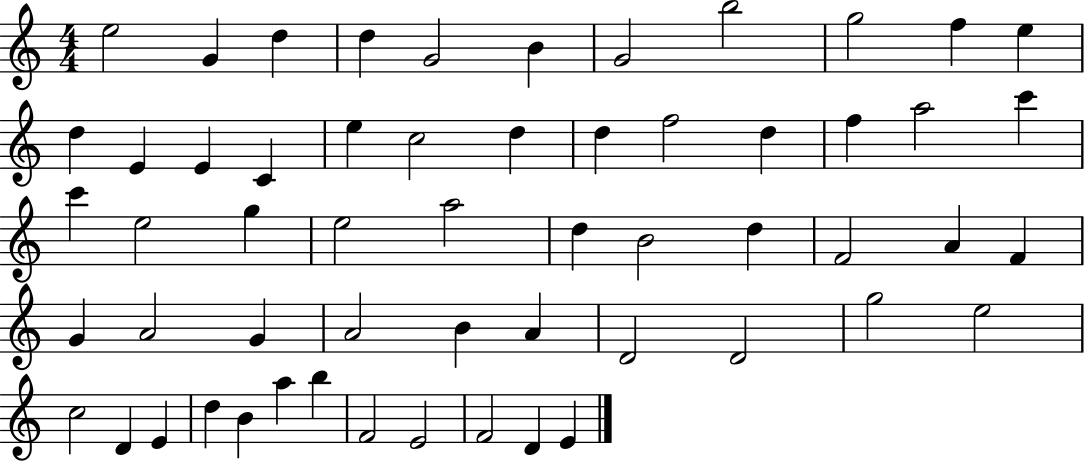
E5/h G4/q D5/q D5/q G4/h B4/q G4/h B5/h G5/h F5/q E5/q D5/q E4/q E4/q C4/q E5/q C5/h D5/q D5/q F5/h D5/q F5/q A5/h C6/q C6/q E5/h G5/q E5/h A5/h D5/q B4/h D5/q F4/h A4/q F4/q G4/q A4/h G4/q A4/h B4/q A4/q D4/h D4/h G5/h E5/h C5/h D4/q E4/q D5/q B4/q A5/q B5/q F4/h E4/h F4/h D4/q E4/q